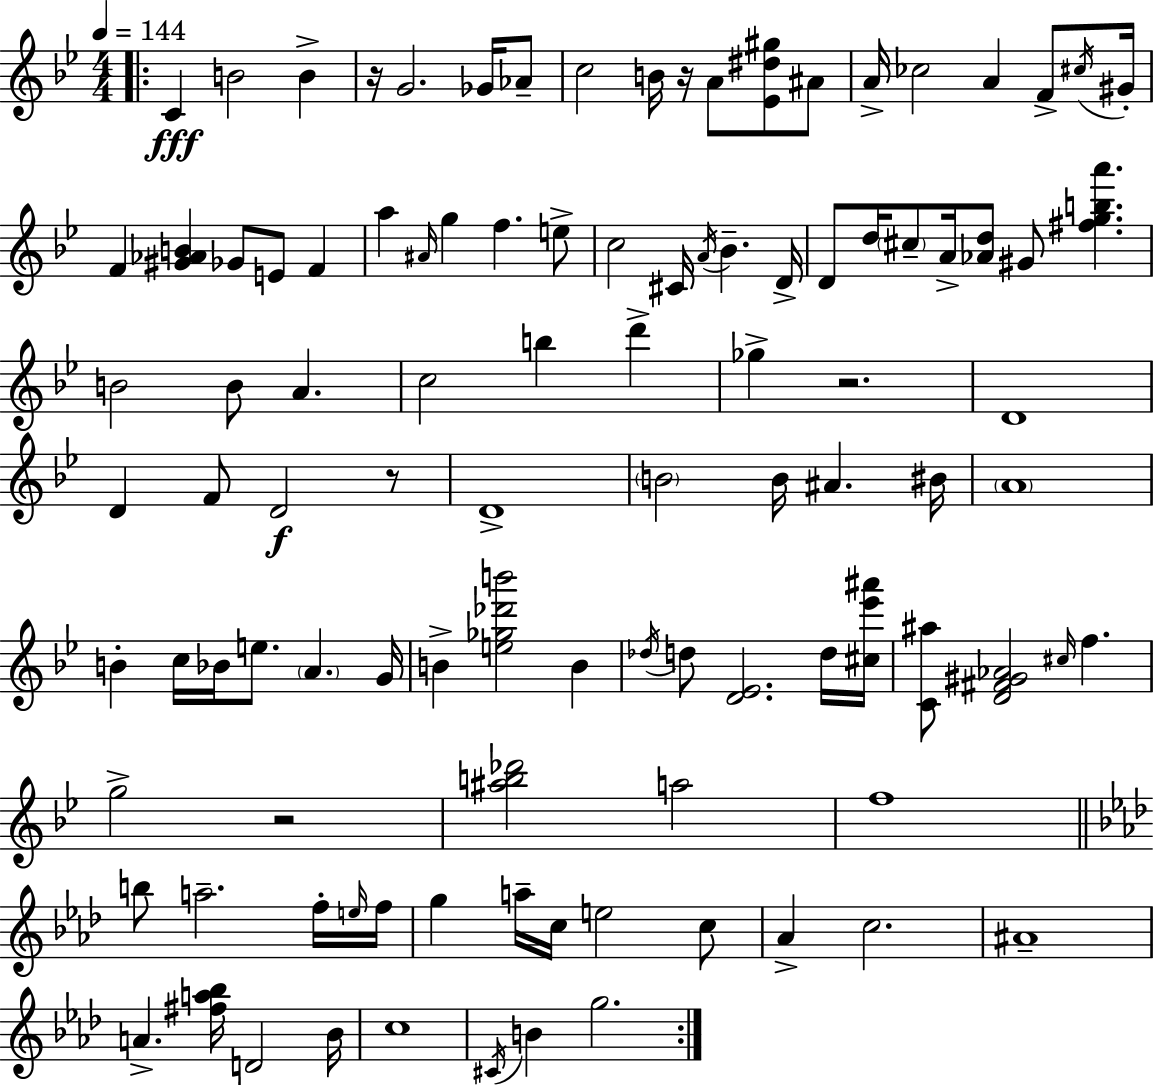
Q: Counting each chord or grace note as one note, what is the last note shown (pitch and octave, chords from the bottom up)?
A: G5